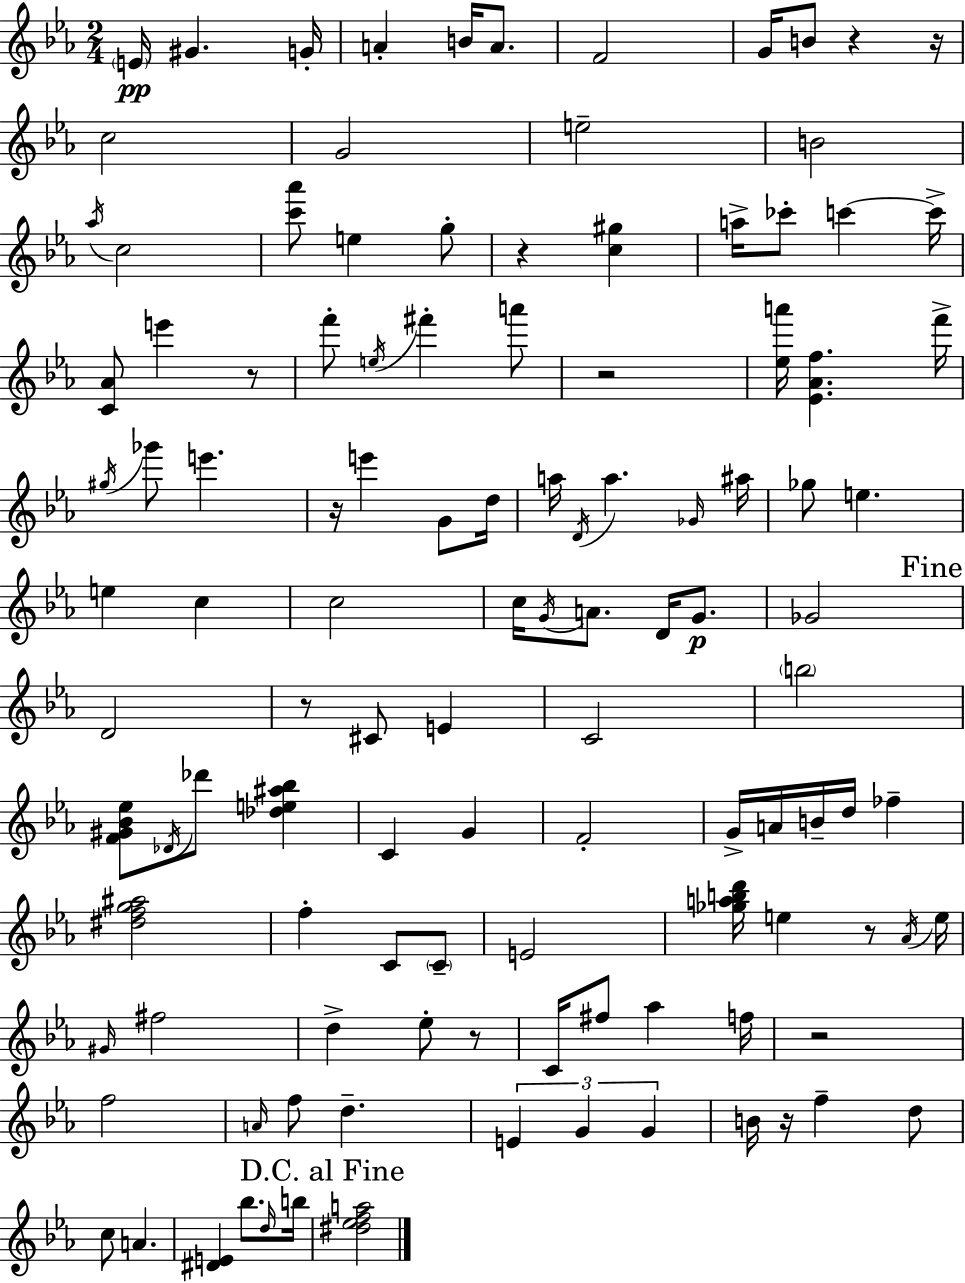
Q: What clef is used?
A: treble